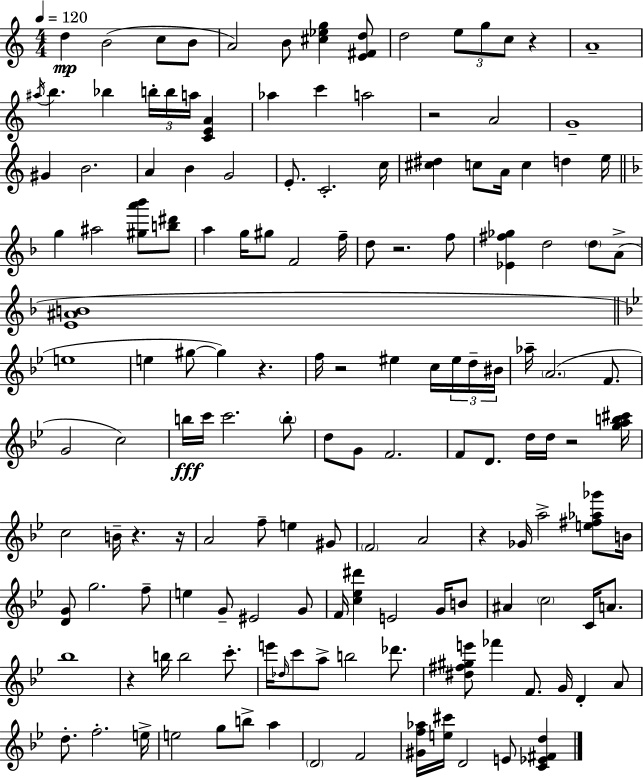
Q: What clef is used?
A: treble